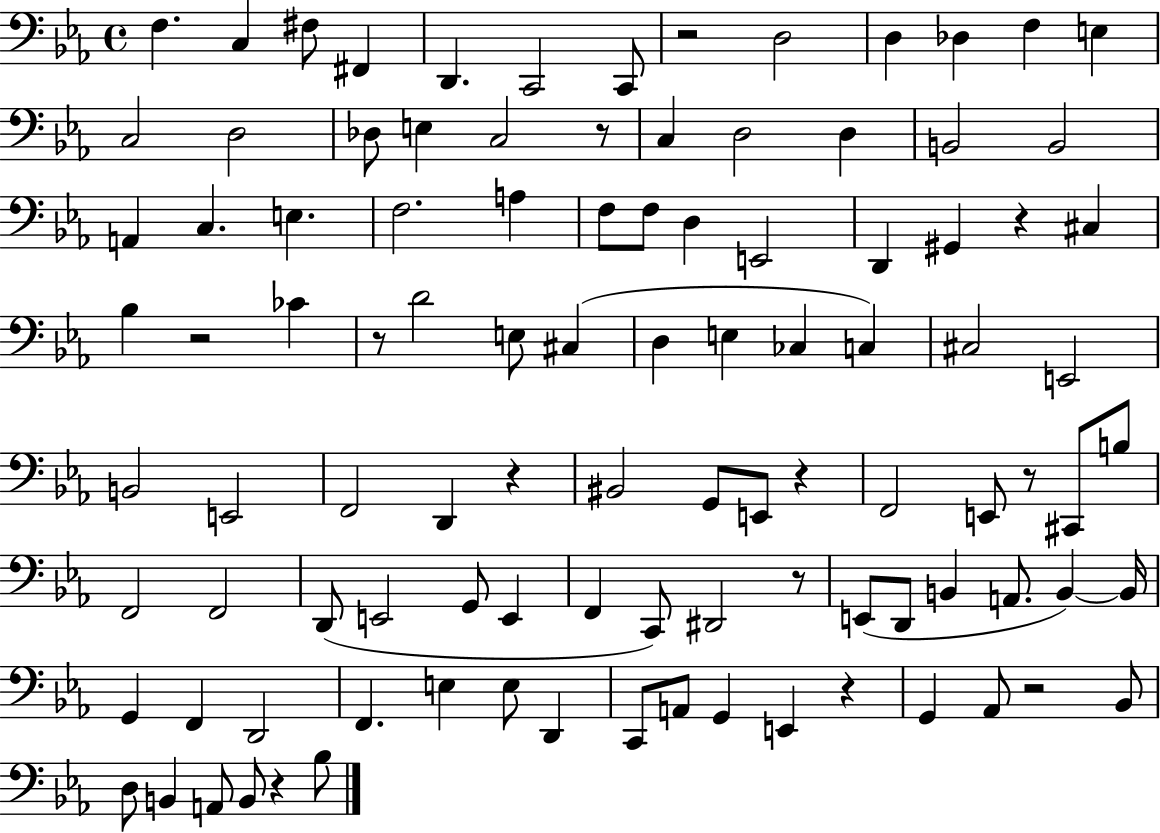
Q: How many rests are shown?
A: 12